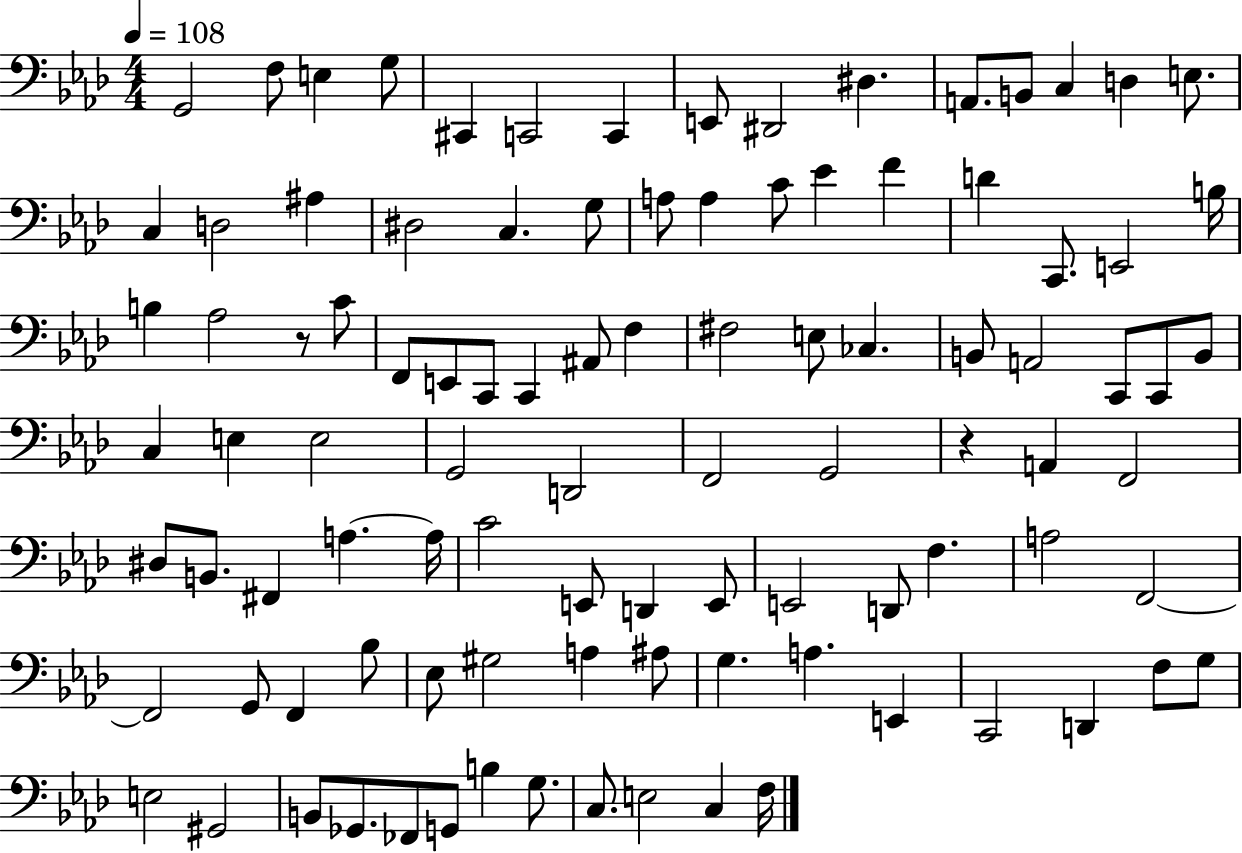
X:1
T:
M:4/4
L:1/8
Q:1/4=108
K:Ab clef=bass
G,,4 F, =E,2 G, | ^C,,2 =C,,4 =C,,2 | =E,, ^D,,4 ^D,3 | =A,,3/2 =B,, C,2 =D,2 =E,3/2 |
C,2 =D,4 ^A,2 | ^D,4 C,3 G, | =A, =A,2 C E2 F2 | =D2 C,,3/2 =E,,4 =B,/2 |
=B,2 A,4 z C | F,, =E,, C,, C,,2 ^A,, F,2 | ^F,4 =E, _C,3 | =B,, =A,,4 C,, C,, =B,, |
C,2 =E,2 =E,4 | G,,4 =D,,4 | F,,4 G,,4 | z2 =A,,2 F,,4 |
^D, =B,,3/2 ^F,,2 =A,3- =A,/2 | C4 =E,, =D,,2 =E,, | =E,,4 =D,, F,3 | =A,4 F,,4- |
F,,4 G,, F,,2 B, | E, ^G,4 =A,2 ^A, | G,3 =A,3 =E,,2 | C,,4 =D,,2 F, G, |
=E,4 ^G,,4 | =B,, _G,,3/2 _F,, =G,, =B,2 =G,3/2 | C,3/2 =E,4 C,2 F,/2 |]